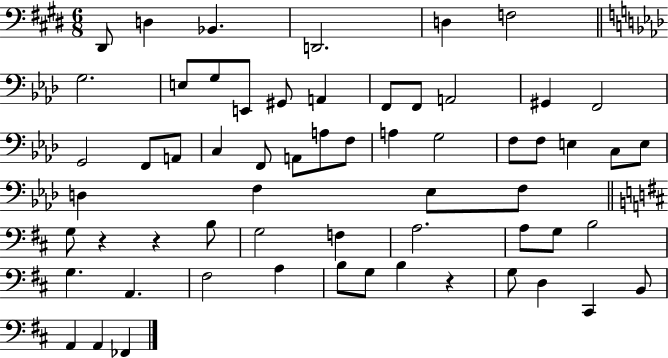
D#2/e D3/q Bb2/q. D2/h. D3/q F3/h G3/h. E3/e G3/e E2/e G#2/e A2/q F2/e F2/e A2/h G#2/q F2/h G2/h F2/e A2/e C3/q F2/e A2/e A3/e F3/e A3/q G3/h F3/e F3/e E3/q C3/e E3/e D3/q F3/q Eb3/e F3/e G3/e R/q R/q B3/e G3/h F3/q A3/h. A3/e G3/e B3/h G3/q. A2/q. F#3/h A3/q B3/e G3/e B3/q R/q G3/e D3/q C#2/q B2/e A2/q A2/q Fb2/q